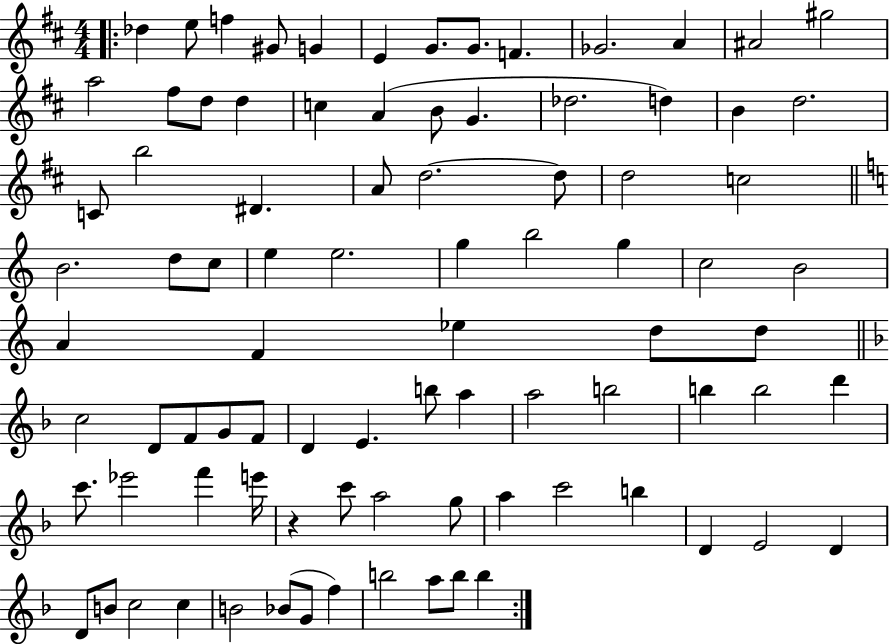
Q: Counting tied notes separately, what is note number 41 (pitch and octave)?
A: G5